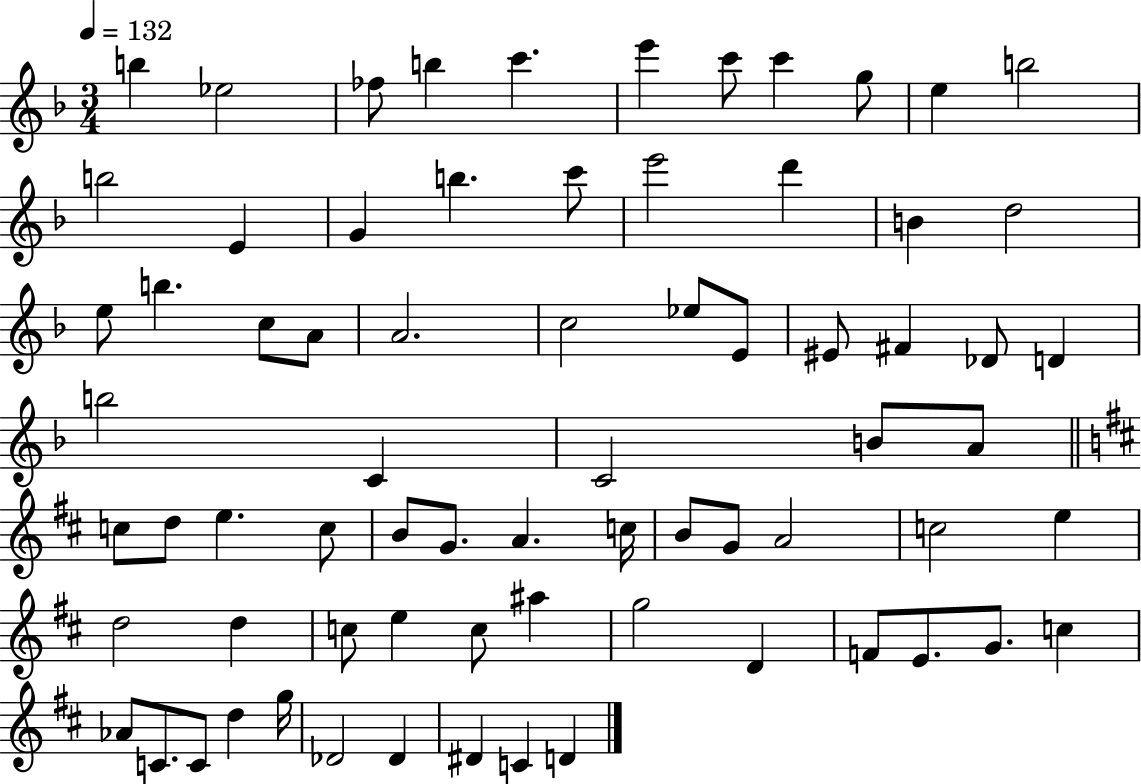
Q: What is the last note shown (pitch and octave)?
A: D4